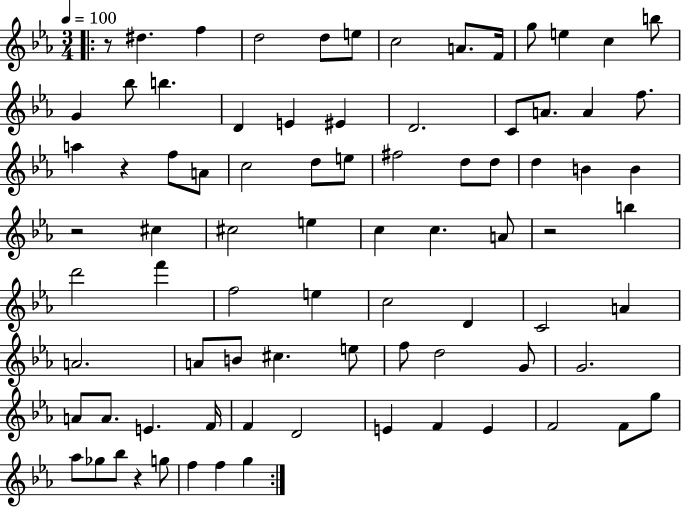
R/e D#5/q. F5/q D5/h D5/e E5/e C5/h A4/e. F4/s G5/e E5/q C5/q B5/e G4/q Bb5/e B5/q. D4/q E4/q E#4/q D4/h. C4/e A4/e. A4/q F5/e. A5/q R/q F5/e A4/e C5/h D5/e E5/e F#5/h D5/e D5/e D5/q B4/q B4/q R/h C#5/q C#5/h E5/q C5/q C5/q. A4/e R/h B5/q D6/h F6/q F5/h E5/q C5/h D4/q C4/h A4/q A4/h. A4/e B4/e C#5/q. E5/e F5/e D5/h G4/e G4/h. A4/e A4/e. E4/q. F4/s F4/q D4/h E4/q F4/q E4/q F4/h F4/e G5/e Ab5/e Gb5/e Bb5/e R/q G5/e F5/q F5/q G5/q